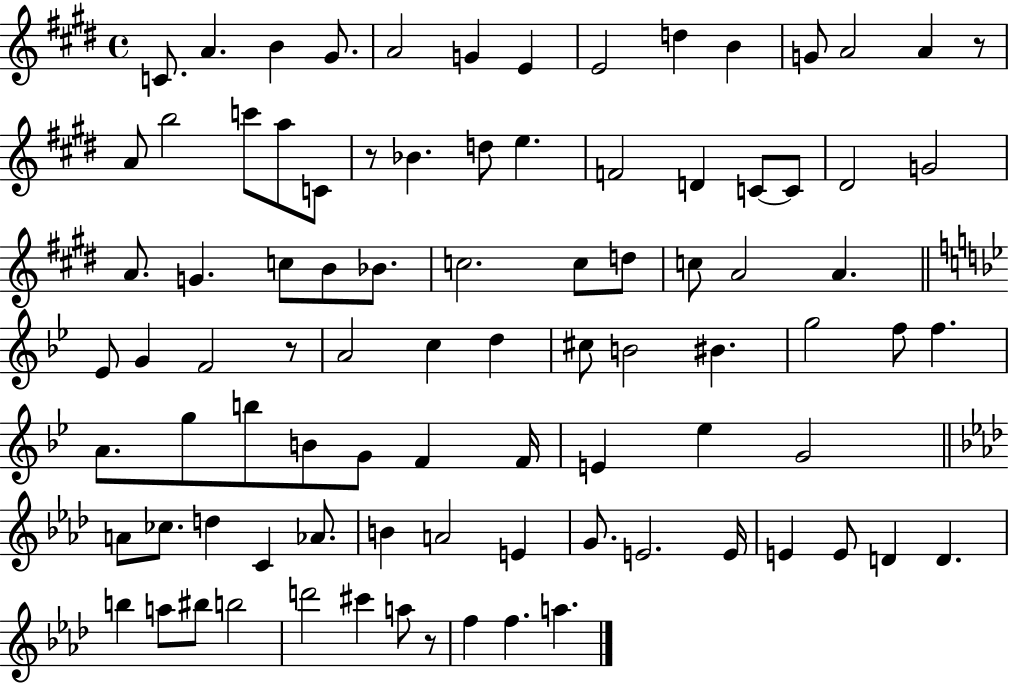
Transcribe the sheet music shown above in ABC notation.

X:1
T:
M:C
L:1/8
K:E
=C3/2 A3 B2 G3/2 | A4 =G2 E2 | E4 =d2 B2 | =G A4 A2 z |
A b4 =c' a =C | z _B3 =d e3 | =F4 =D2 =C- =C | D4 =G4 |
A3/2 =G3 =c B _B3/2 | =c6 =c =d | =c A4 A3 ||
K:Gm
E G2 F4 z | A4 c2 d2 | ^c =B4 ^B3 | g4 f f3 |
A3/2 g =b =B G F2 F/2 | =E2 _e2 G4 ||
K:Fm
=A _c3/2 =d2 =C2 _A3/2 | =B2 =A4 =E2 | G3/2 =E6 =E/2 | =E2 =E =D2 =D3 |
=b2 =a ^b =b4 | =d'4 ^c'2 =a z | f2 f3 =a3 |]